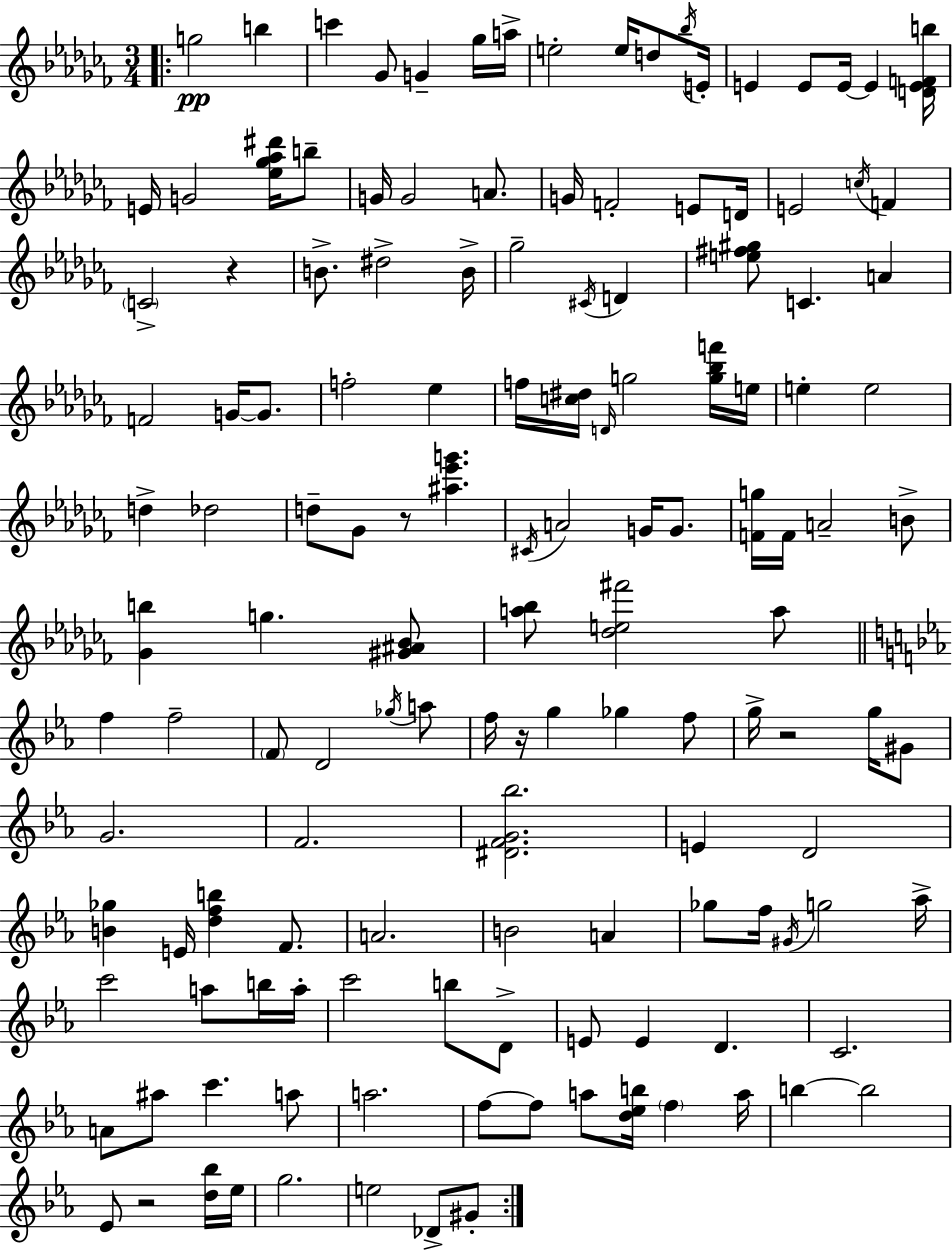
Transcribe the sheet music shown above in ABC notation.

X:1
T:
M:3/4
L:1/8
K:Abm
|: !pp!=g4 =b2 | =c'2 G !tenuto!=G2 _g/2 !accent!=a/2 | .=e4 =e/2 =d {/b/2} .=E/2 | =E2 =E =E/2- =E2 [=D=E=F=b]/2 |
=E/2 =G4 [_e_ga^d']/2 !tenuto!=b | =G/2 =G4 =A3/2 | =G/2 .=F4 =E =D/2 | =E4 {/=c/2} =F2 |
!accent!=C4 z2 | !accent!=B3/2 !accent!^d4 !accent!=B/2 | !tenuto!g4 {/^C/2} =D2 | [=e^f^g] =C3 =A2 |
=F4 =G/2- =G3/2 | .=f4 e2 | =f/2 [=c^d]/2 {=D/2} =g4 [=gb=f']/2 =e/2 | .=e2 =e4 |
!accent!=d2 _d4 | !tenuto!=d G z [^ae'=g']3 | {/^C/2} =A4 =G/2 =G3/2 | [=F=g]/2 =F/2 !tenuto!=A4 !accent!=B |
[G=b]2 =g3 [^G^A_B] | [=ab] [d=e^f']4 =a ||
K:Eb
f2 !tenuto!f4 | F D4 {/_g/2} =a | f/2 z/2 g2 _g2 f | !accent!g/2 z4 g/2 ^G |
G6 | F6 | [^DFGb]6 | =E2 D4 |
[=B_g]2 =E/2 [df=b]2 F3/2 | =A6 | =B4 =A2 | _g f/2 {/^G/2} =g4 !accent!a/2 |
c'4 =a =b/2 .=a/2 | c'4 =b !accent!D | =E =E2 D3 | C6 |
=A ^a c'3 =a | =a6 | f- f =a [de=b]/2 f2 =a/2 | =b2- =b4 |
E z4 [db]/2 e/2 | g6 | =e4 !accent!_D .^G :|